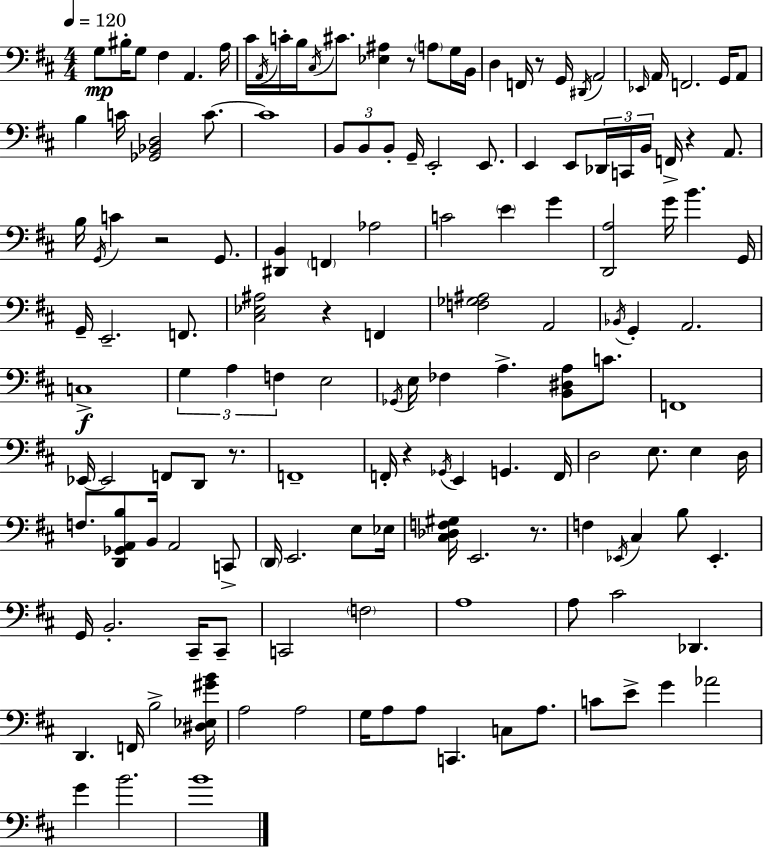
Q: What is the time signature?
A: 4/4